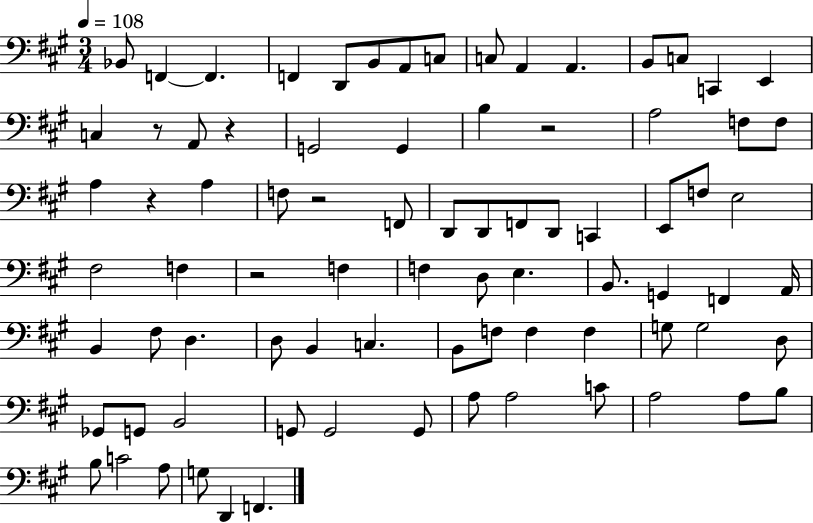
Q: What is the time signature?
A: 3/4